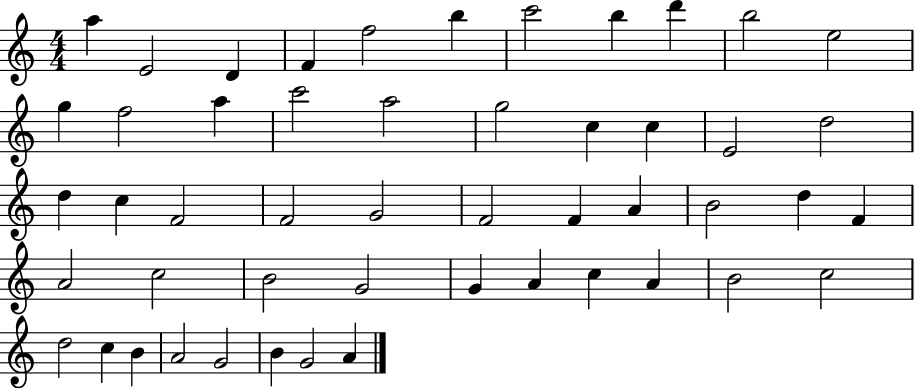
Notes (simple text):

A5/q E4/h D4/q F4/q F5/h B5/q C6/h B5/q D6/q B5/h E5/h G5/q F5/h A5/q C6/h A5/h G5/h C5/q C5/q E4/h D5/h D5/q C5/q F4/h F4/h G4/h F4/h F4/q A4/q B4/h D5/q F4/q A4/h C5/h B4/h G4/h G4/q A4/q C5/q A4/q B4/h C5/h D5/h C5/q B4/q A4/h G4/h B4/q G4/h A4/q